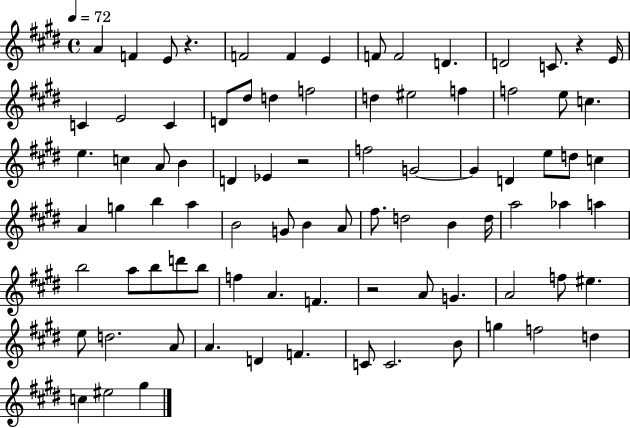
X:1
T:
M:C
L:1/8
Q:1/4=72
K:E
A2 =F2 E z3 | =F4 =F2 E2 | =F =F4 =D3 | =D4 =C3/2 z2 E/2 |
=C2 E4 =C2 | =D ^d =d2 =f4 | =d2 ^e4 =f2 | =f4 e =c3 |
e3 =c2 A B2 | =D2 _E2 z4 | =f4 =G4- | =G2 =D2 e =d =c2 |
A2 =g2 b2 a2 | B4 =G B2 A | f3/2 =d4 B2 =d/2 | a4 _a2 =a2 |
b4 a b =d' b | =f2 A3 =F3 | z4 A =G3 | A4 =f ^e3 |
e =d6 A | A3 =D2 =F3 | =C =C6 B | =g2 =f4 =d2 |
=c2 ^e4 g2 |]